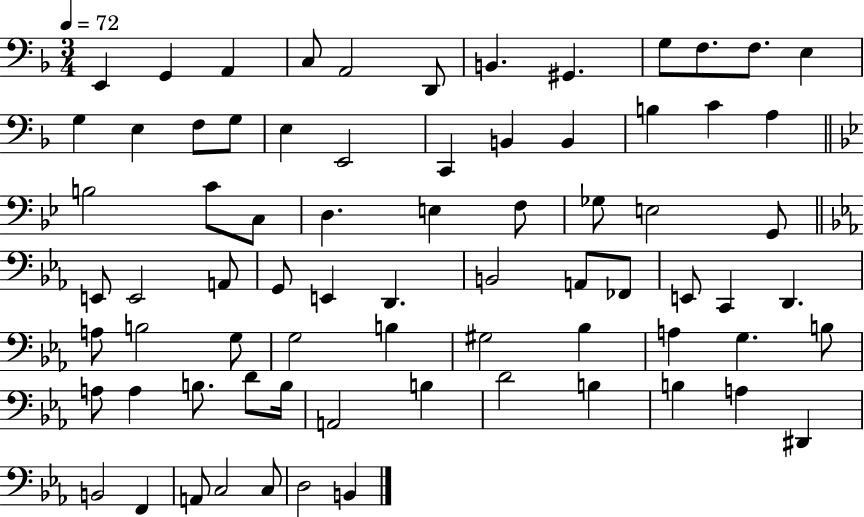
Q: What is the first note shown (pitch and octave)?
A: E2